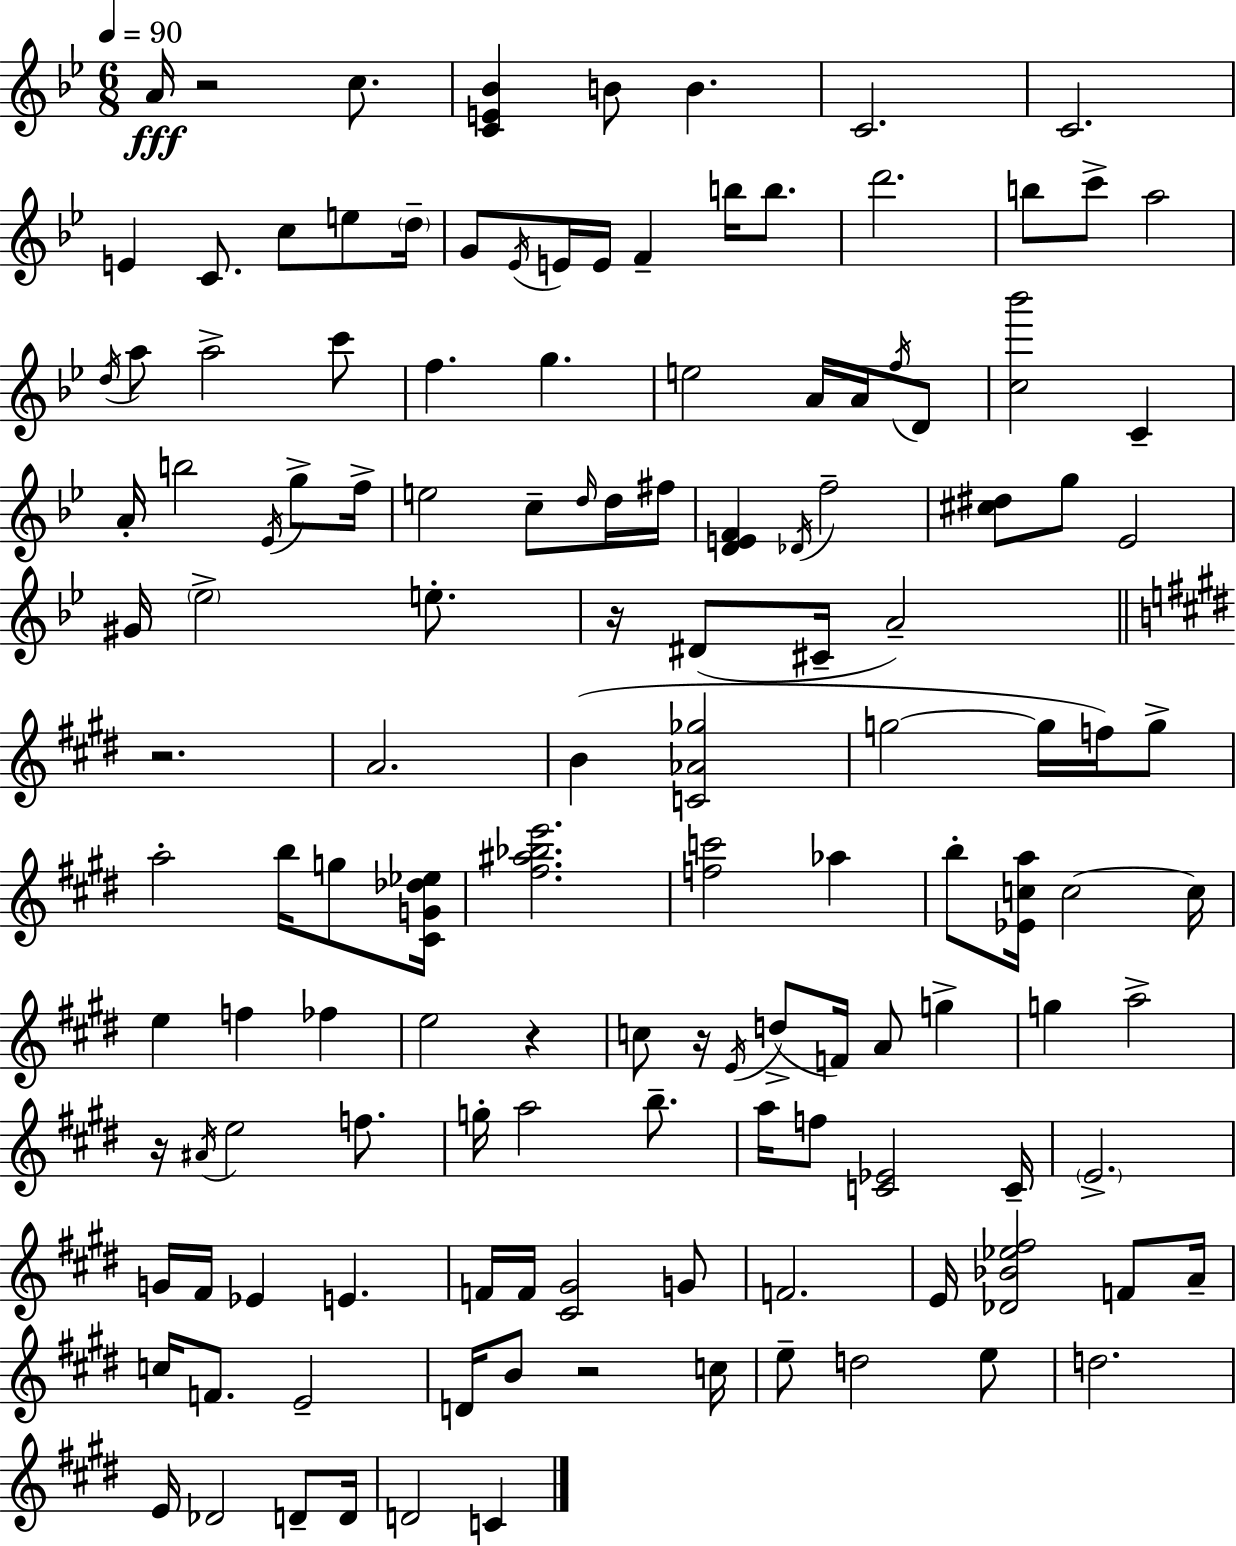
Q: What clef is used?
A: treble